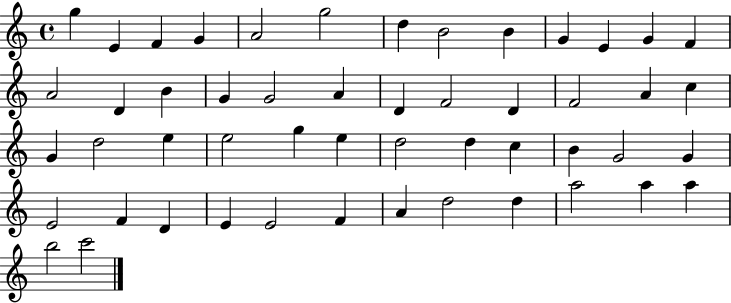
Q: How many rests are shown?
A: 0